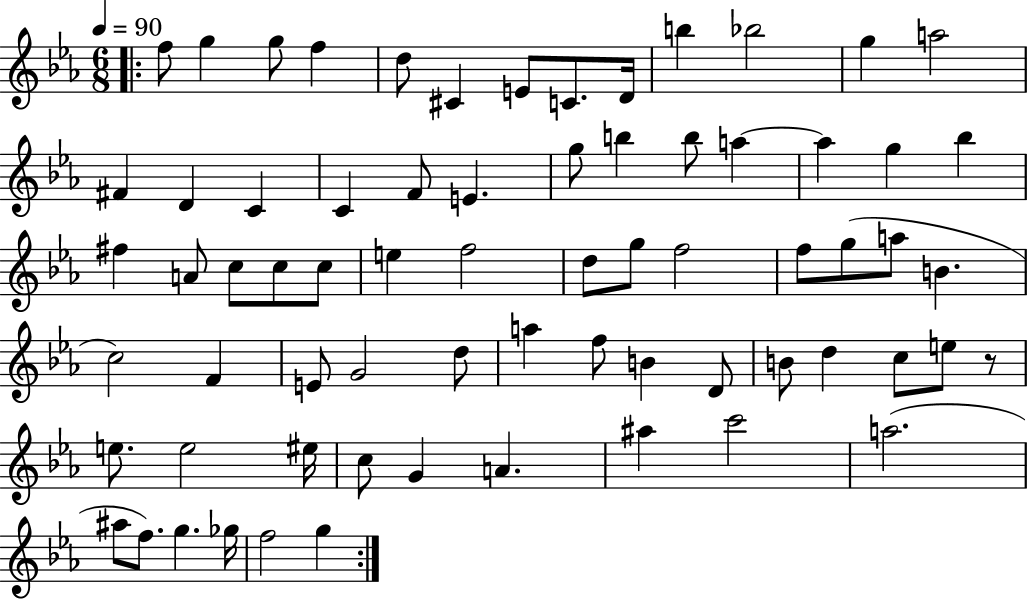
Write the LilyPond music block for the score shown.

{
  \clef treble
  \numericTimeSignature
  \time 6/8
  \key ees \major
  \tempo 4 = 90
  \repeat volta 2 { \bar ".|:" f''8 g''4 g''8 f''4 | d''8 cis'4 e'8 c'8. d'16 | b''4 bes''2 | g''4 a''2 | \break fis'4 d'4 c'4 | c'4 f'8 e'4. | g''8 b''4 b''8 a''4~ | a''4 g''4 bes''4 | \break fis''4 a'8 c''8 c''8 c''8 | e''4 f''2 | d''8 g''8 f''2 | f''8 g''8( a''8 b'4. | \break c''2) f'4 | e'8 g'2 d''8 | a''4 f''8 b'4 d'8 | b'8 d''4 c''8 e''8 r8 | \break e''8. e''2 eis''16 | c''8 g'4 a'4. | ais''4 c'''2 | a''2.( | \break ais''8 f''8.) g''4. ges''16 | f''2 g''4 | }
}